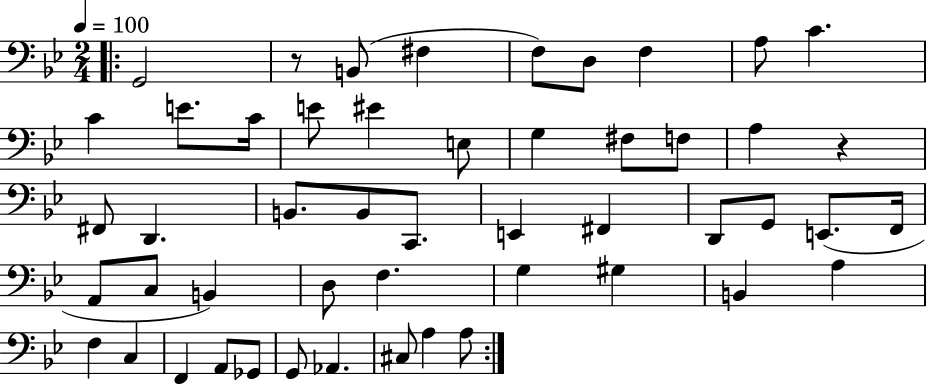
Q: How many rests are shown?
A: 2